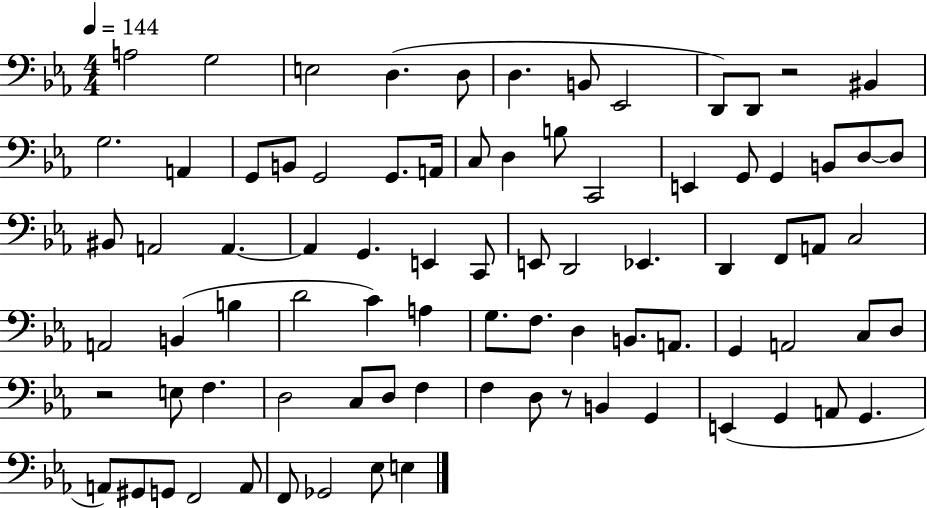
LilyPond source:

{
  \clef bass
  \numericTimeSignature
  \time 4/4
  \key ees \major
  \tempo 4 = 144
  a2 g2 | e2 d4.( d8 | d4. b,8 ees,2 | d,8) d,8 r2 bis,4 | \break g2. a,4 | g,8 b,8 g,2 g,8. a,16 | c8 d4 b8 c,2 | e,4 g,8 g,4 b,8 d8~ d8 | \break bis,8 a,2 a,4.~ | a,4 g,4. e,4 c,8 | e,8 d,2 ees,4. | d,4 f,8 a,8 c2 | \break a,2 b,4( b4 | d'2 c'4) a4 | g8. f8. d4 b,8. a,8. | g,4 a,2 c8 d8 | \break r2 e8 f4. | d2 c8 d8 f4 | f4 d8 r8 b,4 g,4 | e,4( g,4 a,8 g,4. | \break a,8) gis,8 g,8 f,2 a,8 | f,8 ges,2 ees8 e4 | \bar "|."
}